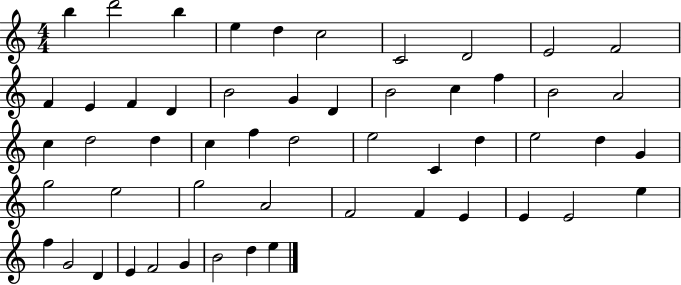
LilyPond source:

{
  \clef treble
  \numericTimeSignature
  \time 4/4
  \key c \major
  b''4 d'''2 b''4 | e''4 d''4 c''2 | c'2 d'2 | e'2 f'2 | \break f'4 e'4 f'4 d'4 | b'2 g'4 d'4 | b'2 c''4 f''4 | b'2 a'2 | \break c''4 d''2 d''4 | c''4 f''4 d''2 | e''2 c'4 d''4 | e''2 d''4 g'4 | \break g''2 e''2 | g''2 a'2 | f'2 f'4 e'4 | e'4 e'2 e''4 | \break f''4 g'2 d'4 | e'4 f'2 g'4 | b'2 d''4 e''4 | \bar "|."
}